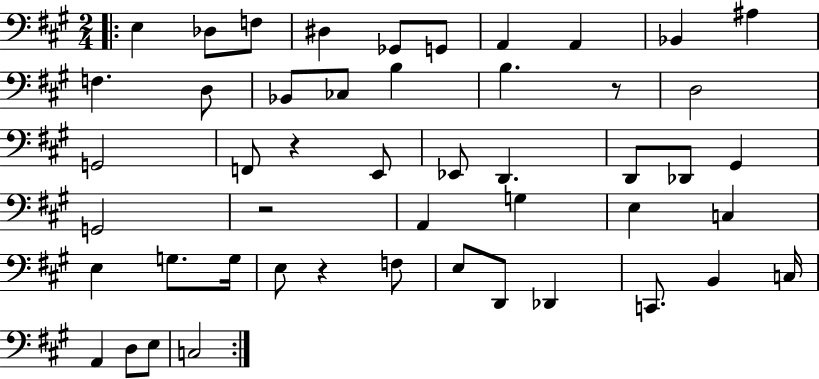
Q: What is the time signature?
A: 2/4